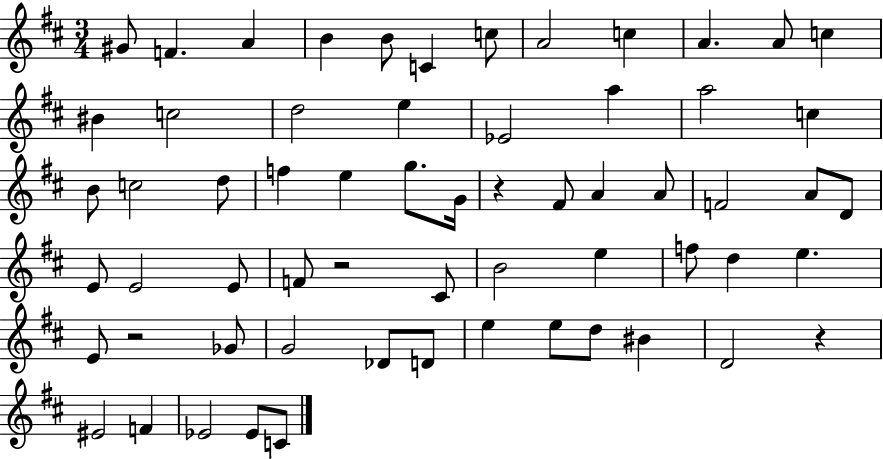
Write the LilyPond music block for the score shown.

{
  \clef treble
  \numericTimeSignature
  \time 3/4
  \key d \major
  gis'8 f'4. a'4 | b'4 b'8 c'4 c''8 | a'2 c''4 | a'4. a'8 c''4 | \break bis'4 c''2 | d''2 e''4 | ees'2 a''4 | a''2 c''4 | \break b'8 c''2 d''8 | f''4 e''4 g''8. g'16 | r4 fis'8 a'4 a'8 | f'2 a'8 d'8 | \break e'8 e'2 e'8 | f'8 r2 cis'8 | b'2 e''4 | f''8 d''4 e''4. | \break e'8 r2 ges'8 | g'2 des'8 d'8 | e''4 e''8 d''8 bis'4 | d'2 r4 | \break eis'2 f'4 | ees'2 ees'8 c'8 | \bar "|."
}